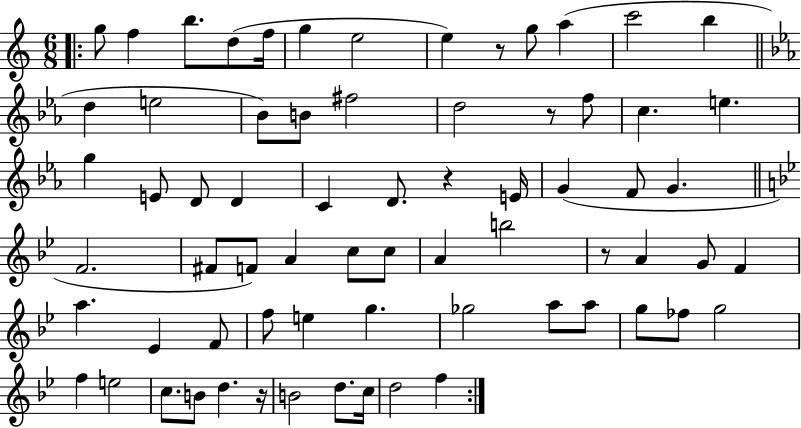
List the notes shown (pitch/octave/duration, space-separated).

G5/e F5/q B5/e. D5/e F5/s G5/q E5/h E5/q R/e G5/e A5/q C6/h B5/q D5/q E5/h Bb4/e B4/e F#5/h D5/h R/e F5/e C5/q. E5/q. G5/q E4/e D4/e D4/q C4/q D4/e. R/q E4/s G4/q F4/e G4/q. F4/h. F#4/e F4/e A4/q C5/e C5/e A4/q B5/h R/e A4/q G4/e F4/q A5/q. Eb4/q F4/e F5/e E5/q G5/q. Gb5/h A5/e A5/e G5/e Fb5/e G5/h F5/q E5/h C5/e. B4/e D5/q. R/s B4/h D5/e. C5/s D5/h F5/q